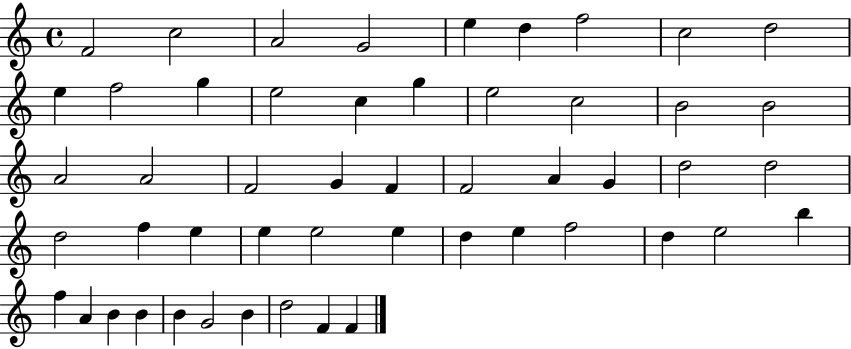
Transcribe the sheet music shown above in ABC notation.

X:1
T:
M:C
L:1/8
K:C
F4 c4 | A4 G4 | e2 d2 f4 | c4 d4 |
e2 f4 g2 | e4 c2 g2 | e4 c4 | B4 B4 |
A4 A4 | F4 G2 F2 | F4 A2 G2 | d4 d4 |
d4 f2 e2 | e2 e4 e2 | d2 e2 f4 | d2 e4 b2 |
f2 A2 B2 B2 | B2 G4 B2 | d4 F2 F2 |]